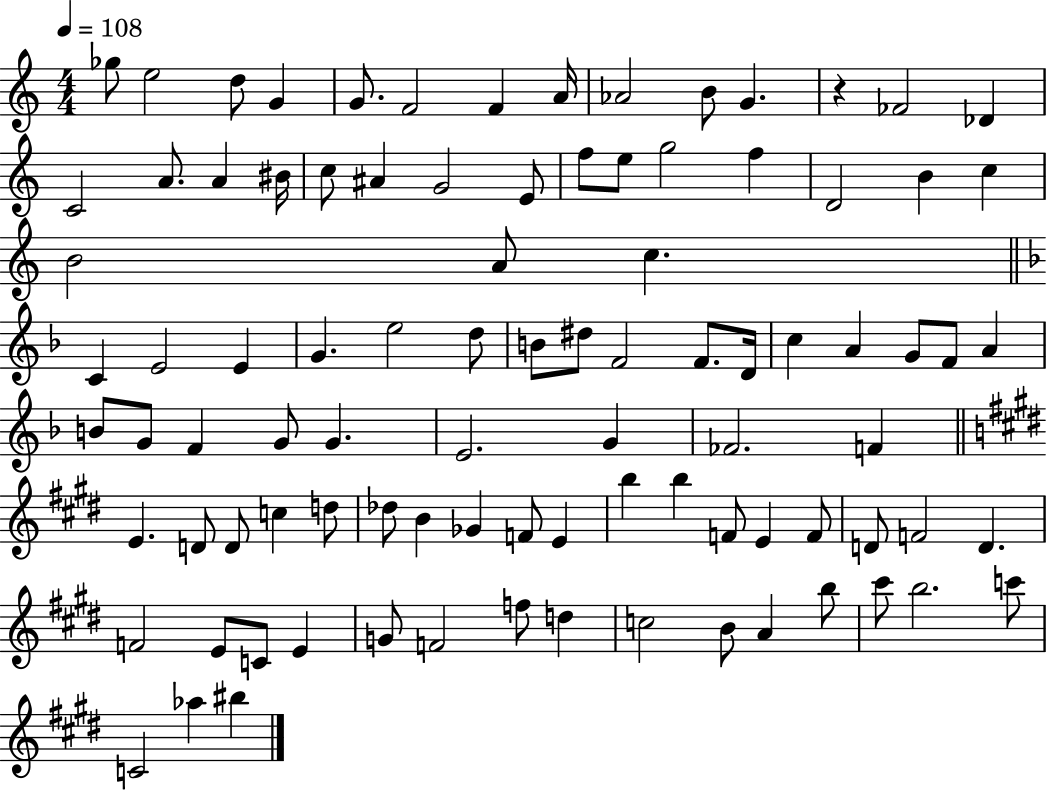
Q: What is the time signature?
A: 4/4